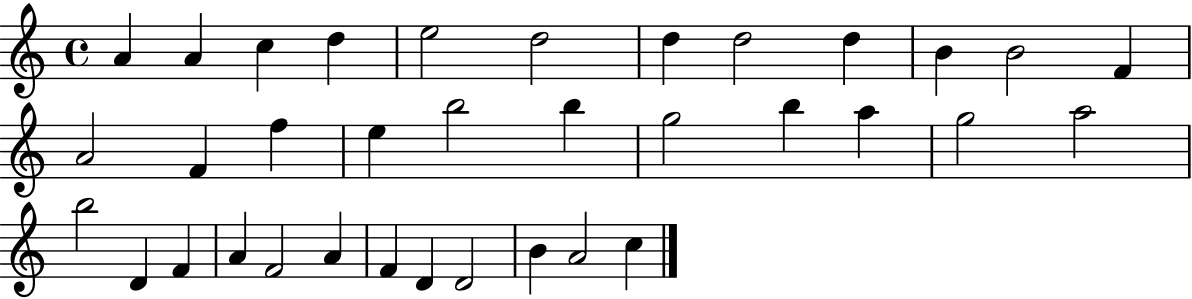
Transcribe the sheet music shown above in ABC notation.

X:1
T:
M:C
L:1/8
K:C
A2 A2 c2 d2 | e4 d4 | d2 d4 d2 | B2 B4 F2 |
A4 F2 f2 | e2 b4 b2 | g4 b2 a2 | g4 a4 |
b4 D2 F2 | A2 F4 A2 | F2 D2 D4 | B2 A4 c2 |]